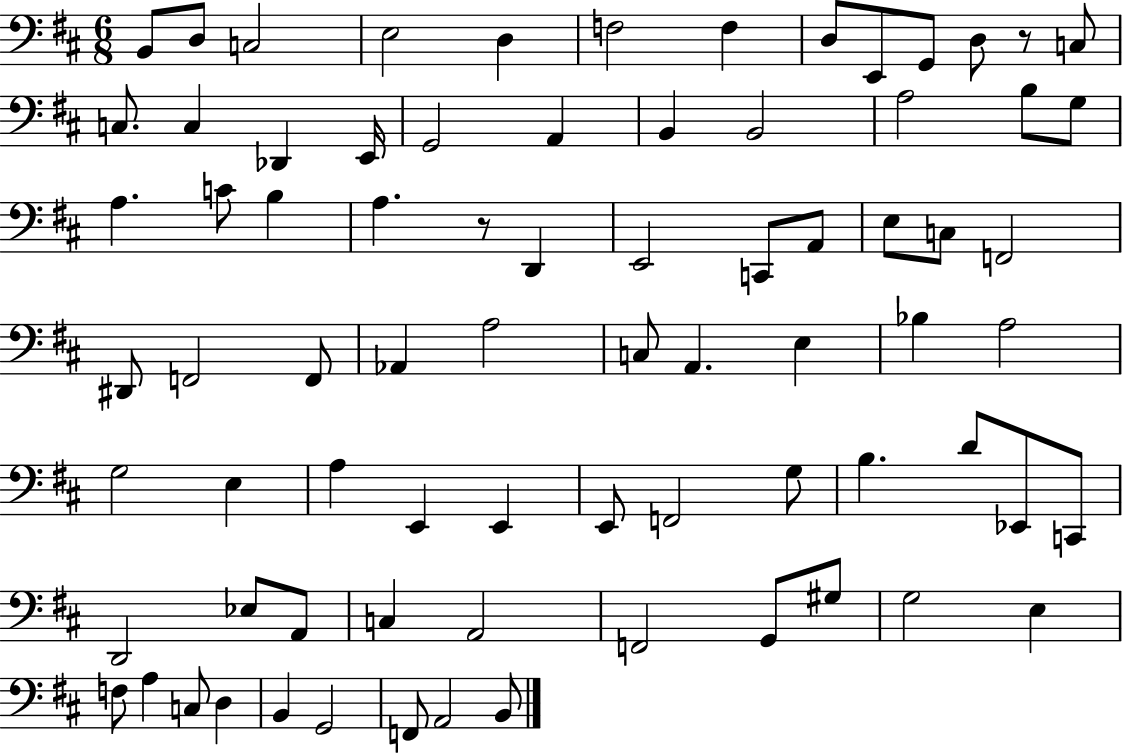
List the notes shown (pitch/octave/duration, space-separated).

B2/e D3/e C3/h E3/h D3/q F3/h F3/q D3/e E2/e G2/e D3/e R/e C3/e C3/e. C3/q Db2/q E2/s G2/h A2/q B2/q B2/h A3/h B3/e G3/e A3/q. C4/e B3/q A3/q. R/e D2/q E2/h C2/e A2/e E3/e C3/e F2/h D#2/e F2/h F2/e Ab2/q A3/h C3/e A2/q. E3/q Bb3/q A3/h G3/h E3/q A3/q E2/q E2/q E2/e F2/h G3/e B3/q. D4/e Eb2/e C2/e D2/h Eb3/e A2/e C3/q A2/h F2/h G2/e G#3/e G3/h E3/q F3/e A3/q C3/e D3/q B2/q G2/h F2/e A2/h B2/e